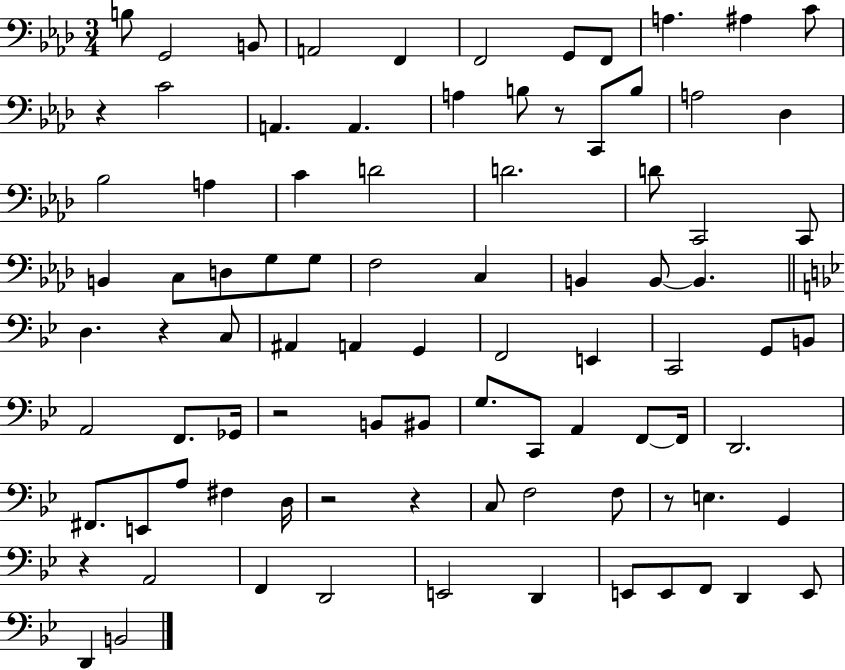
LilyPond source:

{
  \clef bass
  \numericTimeSignature
  \time 3/4
  \key aes \major
  b8 g,2 b,8 | a,2 f,4 | f,2 g,8 f,8 | a4. ais4 c'8 | \break r4 c'2 | a,4. a,4. | a4 b8 r8 c,8 b8 | a2 des4 | \break bes2 a4 | c'4 d'2 | d'2. | d'8 c,2 c,8 | \break b,4 c8 d8 g8 g8 | f2 c4 | b,4 b,8~ b,4. | \bar "||" \break \key g \minor d4. r4 c8 | ais,4 a,4 g,4 | f,2 e,4 | c,2 g,8 b,8 | \break a,2 f,8. ges,16 | r2 b,8 bis,8 | g8. c,8 a,4 f,8~ f,16 | d,2. | \break fis,8. e,8 a8 fis4 d16 | r2 r4 | c8 f2 f8 | r8 e4. g,4 | \break r4 a,2 | f,4 d,2 | e,2 d,4 | e,8 e,8 f,8 d,4 e,8 | \break d,4 b,2 | \bar "|."
}